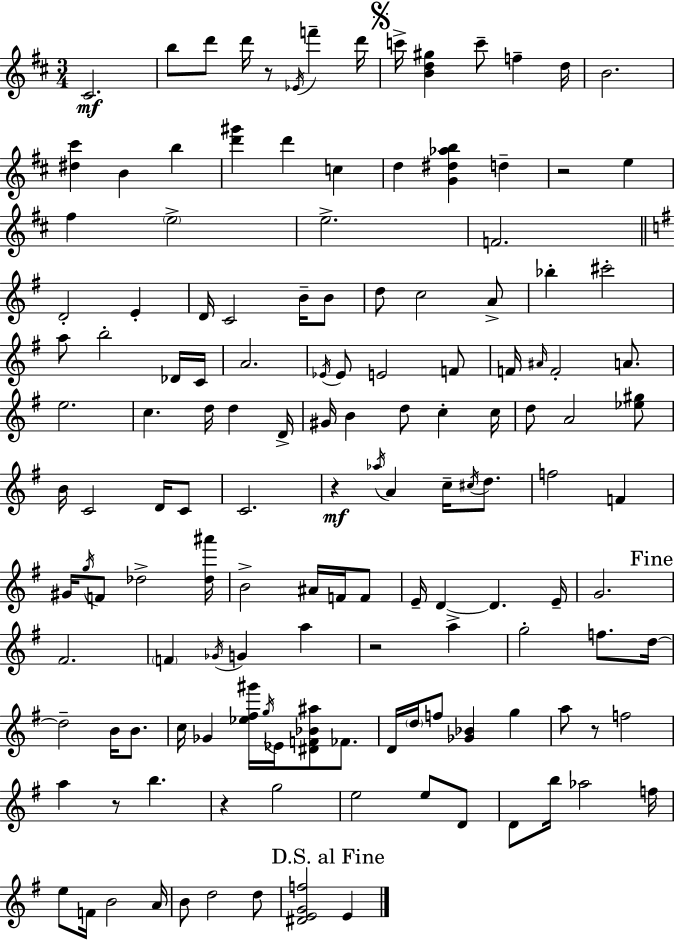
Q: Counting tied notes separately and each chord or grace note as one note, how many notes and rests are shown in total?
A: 142